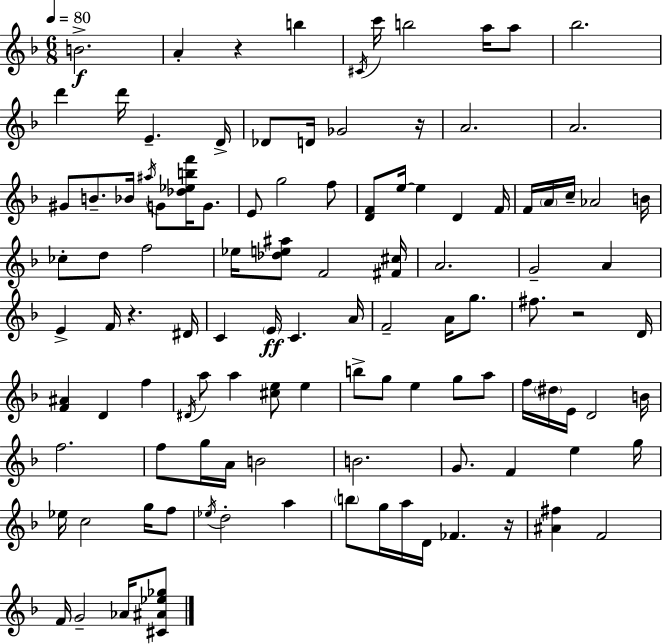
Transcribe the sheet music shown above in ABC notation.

X:1
T:
M:6/8
L:1/8
Q:1/4=80
K:Dm
!f!!accent!=B6 | .A2 z2 =b2 | {/^C/2} =c'/2 =b4 a/2 a | b6 |
d'2 d'/2 !tenuto!E3 !accent!D/2 | _D =D/2 _G4 z/2 | A6 | A6 |
^G !tenuto!=B3/2 _B/2 {/^a/2} =G [_d_e=bf']/2 =G3/2 | E g4 f | [DF] e/2- e2 D2 F/2 | F/2 A/2 !tenuto!c/2 _A4 =B/2 |
._c d f4 | _e/2 [_d=e^a] F4 [^F^c]/2 | A6 | !tenuto!G4 A2 |
!accent!E2 F/2 z3 ^D/2 | C2 !ff!E/2 C3 A/2 | !tenuto!F4 A/2 g3/2 | ^f3/2 z4 D/2 |
[F^A]2 D2 f2 | {/^D/2} a a2 [^ce] e2 | !accent!=b g e2 g a | f/2 ^d/2 E/2 =D4 =B/2 |
f6 | f g/2 A/2 =B4 | =B6 | G3/2 F2 e2 g/2 |
_e/2 c4 g/2 f | {/_e/2} .d4 a2 | =b g/2 a/2 D/2 _F3 z/2 | [^A^f]2 =F4 |
F/2 !tenuto!G4 _A/2 [^C^A_e_g] |]